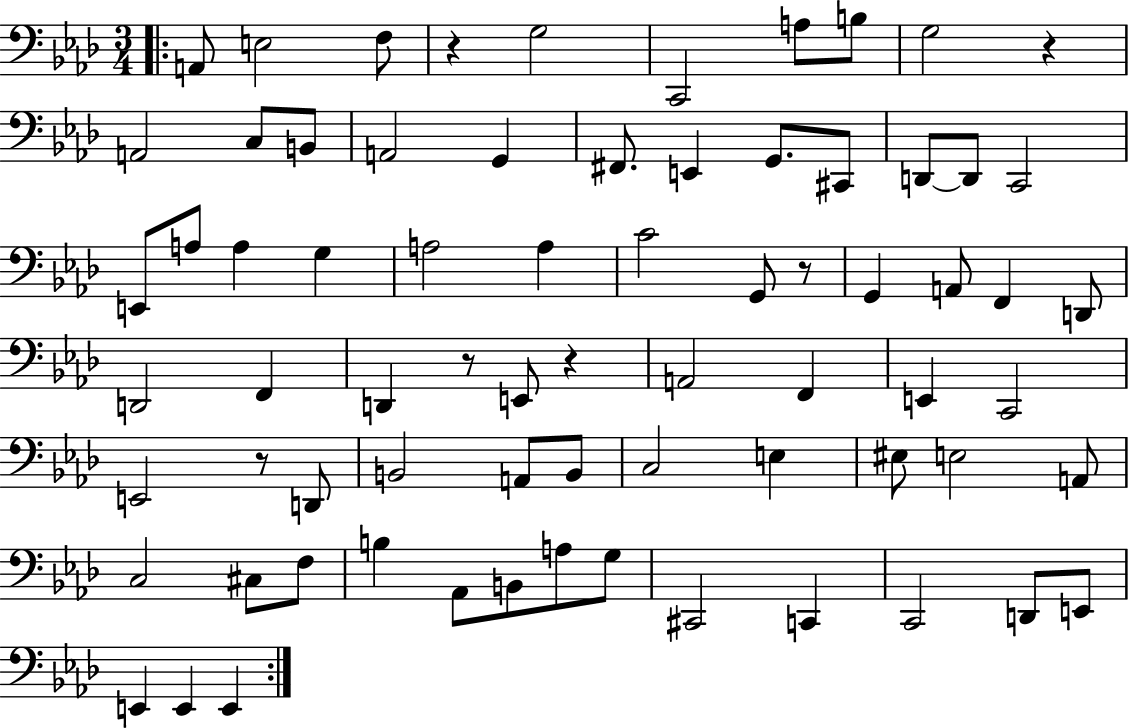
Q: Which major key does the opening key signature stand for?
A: Ab major